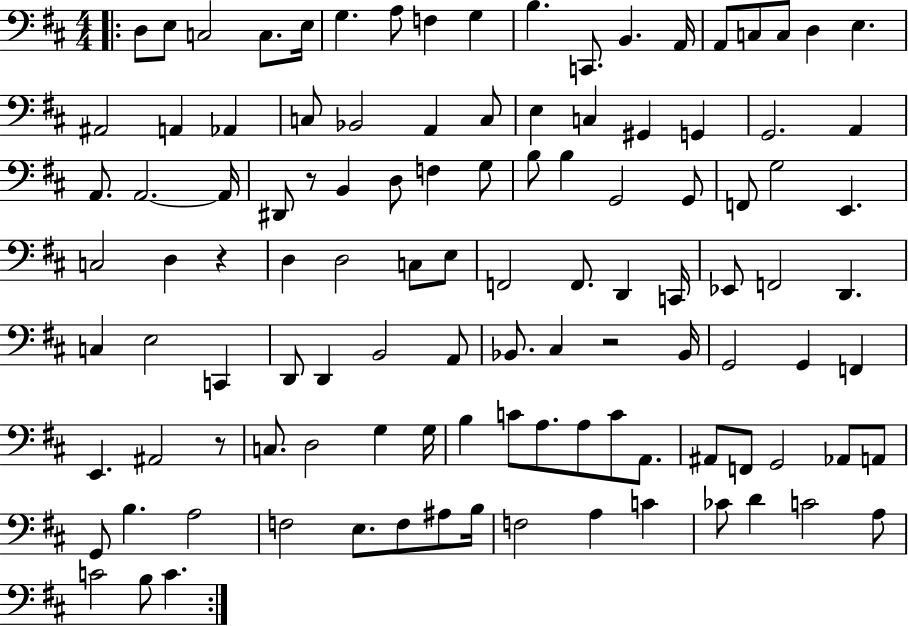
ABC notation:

X:1
T:
M:4/4
L:1/8
K:D clef=bass
|: D, E, =C,4 =C,3/2 E,/2 | G,3 A, =F,2 G,2 | B,3 =C,,3/2 B,,3 A,,/2 | A,, =C, =C, D,2 E,3 |
^A,,4 =A,,2 _A,,2 | =C, _B,,4 A,,2 =C, | E,2 =C,2 ^G,,2 =G,,2 | G,,6 A,,2 |
A,,3/2 A,,6- A,,/2 | ^D,, z B,,2 =D, =F,2 G, | B, B,2 G,,4 G,, | =F,, G,4 E,,3 |
=C,4 D,2 z2 | D,2 D,4 =C, E, | =F,,4 =F,,3/2 D,,2 =C,,/2 | _E,, =F,,4 D,,3 |
=C,2 E,4 =C,,2 | D,, D,,2 B,,4 A,, | _B,,3/2 C,2 z4 _B,,/2 | G,,4 G,,2 =F,,2 |
E,,3 ^A,,4 z | =C,3/2 D,4 G,2 G,/2 | B,2 =C A,3/2 A, =C A,,3/2 | ^A,, =F,, G,,4 _A,, =A,, |
G,, B,3 A,4 | =F,4 E,3/2 =F, ^A, B,/2 | =F,4 A,2 =C2 | _C D2 =C4 A, |
=C4 B, =C3 :|